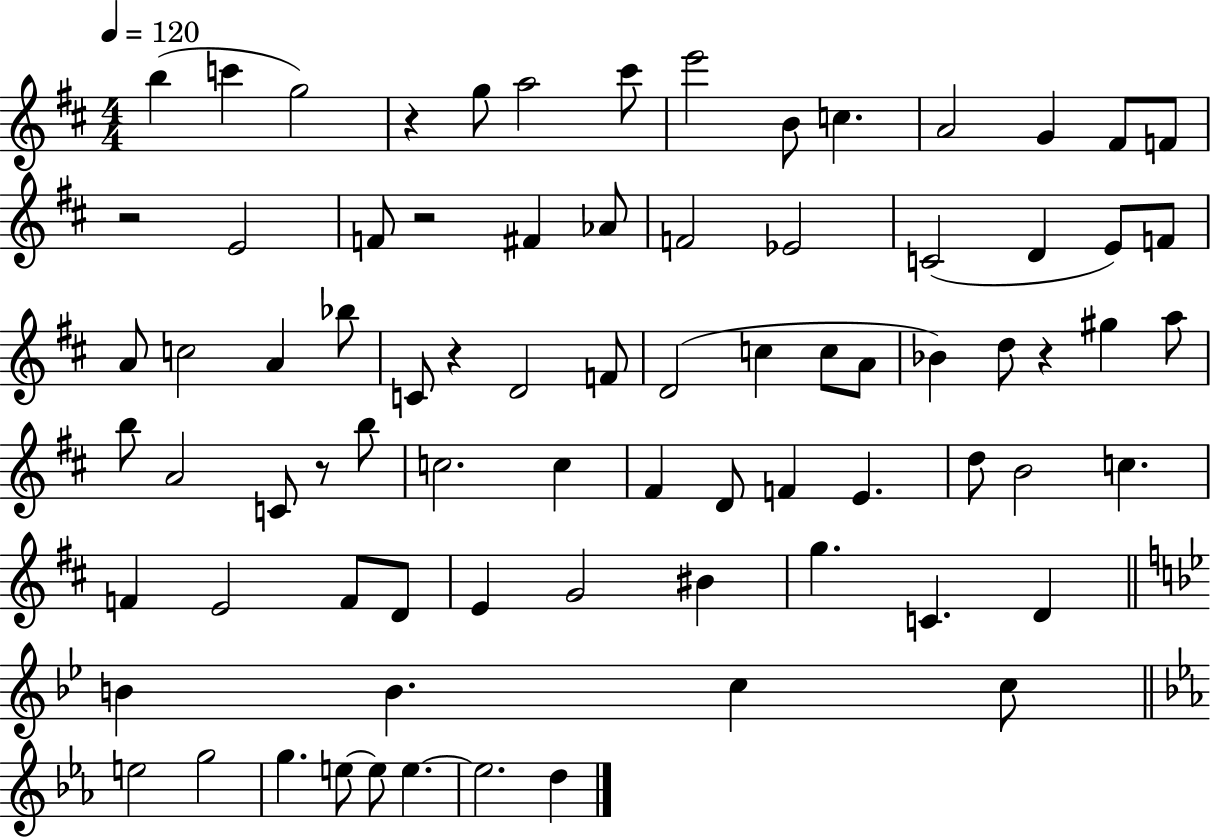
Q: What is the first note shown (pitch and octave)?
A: B5